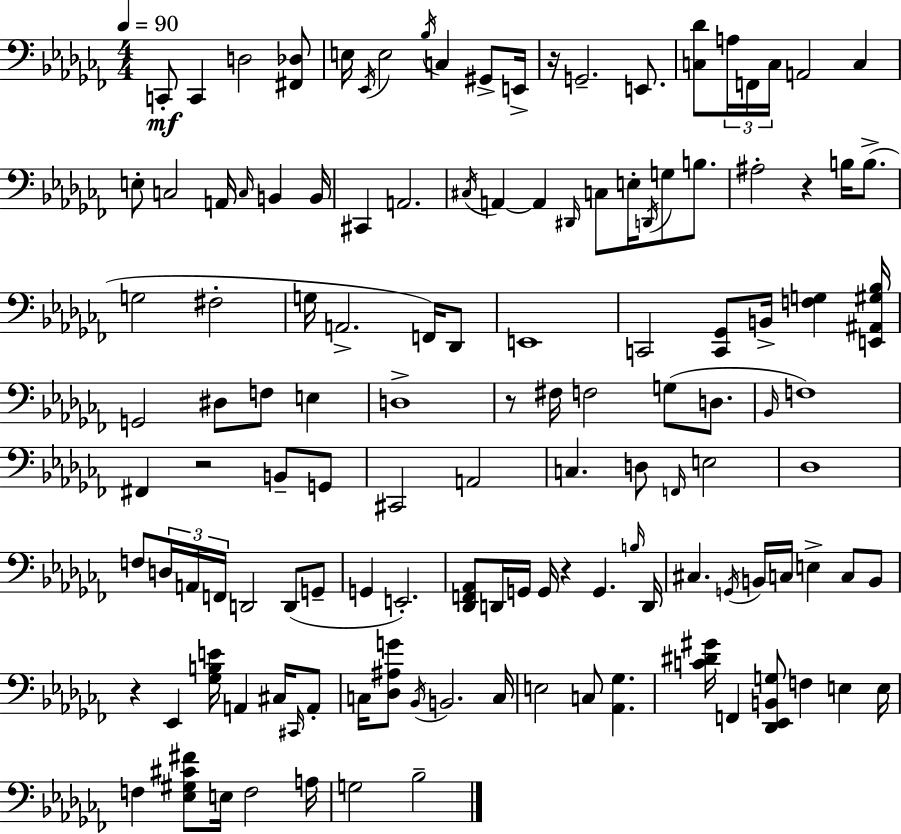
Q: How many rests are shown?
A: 6